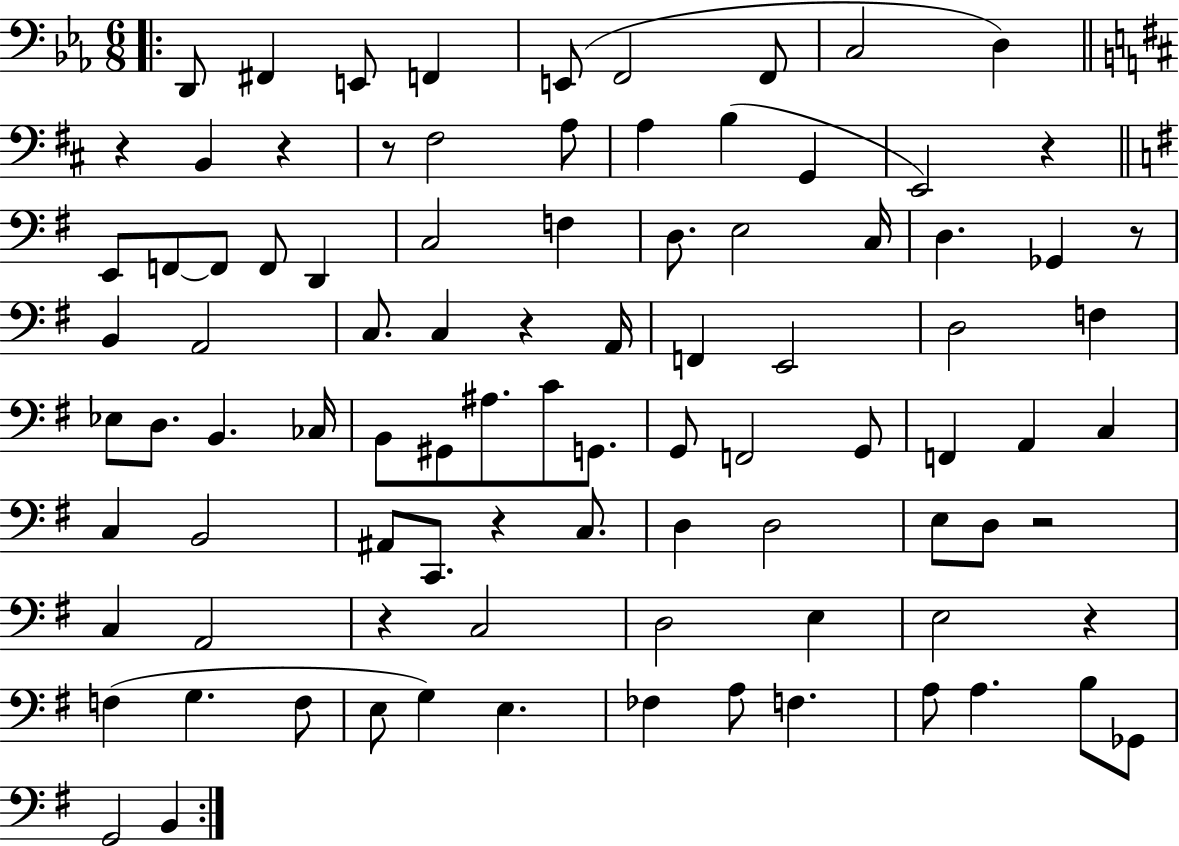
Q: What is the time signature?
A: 6/8